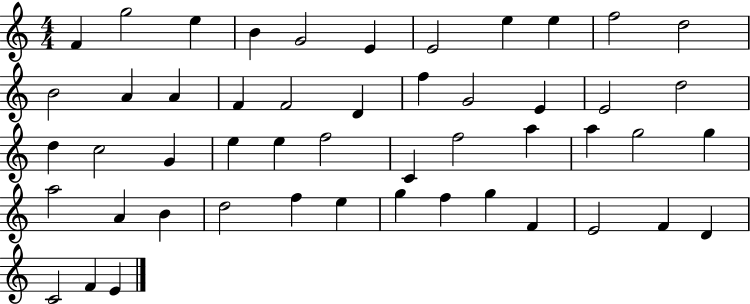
F4/q G5/h E5/q B4/q G4/h E4/q E4/h E5/q E5/q F5/h D5/h B4/h A4/q A4/q F4/q F4/h D4/q F5/q G4/h E4/q E4/h D5/h D5/q C5/h G4/q E5/q E5/q F5/h C4/q F5/h A5/q A5/q G5/h G5/q A5/h A4/q B4/q D5/h F5/q E5/q G5/q F5/q G5/q F4/q E4/h F4/q D4/q C4/h F4/q E4/q